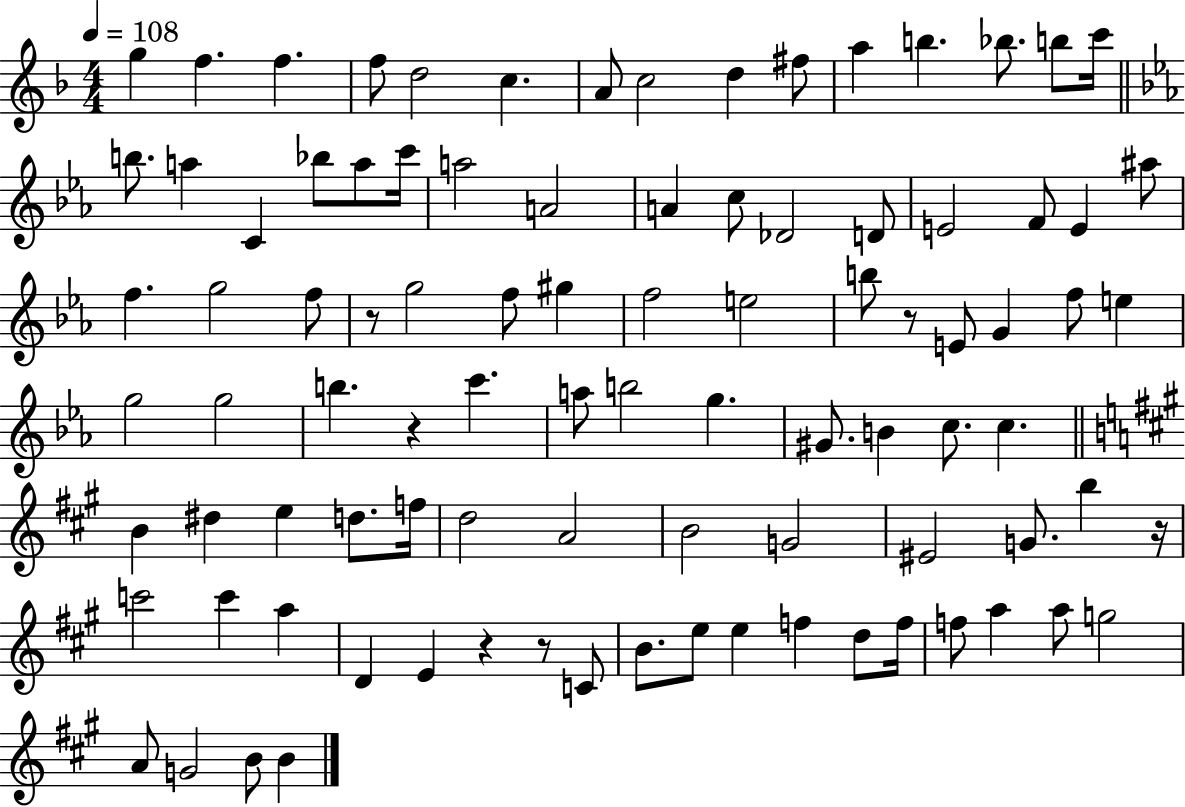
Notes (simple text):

G5/q F5/q. F5/q. F5/e D5/h C5/q. A4/e C5/h D5/q F#5/e A5/q B5/q. Bb5/e. B5/e C6/s B5/e. A5/q C4/q Bb5/e A5/e C6/s A5/h A4/h A4/q C5/e Db4/h D4/e E4/h F4/e E4/q A#5/e F5/q. G5/h F5/e R/e G5/h F5/e G#5/q F5/h E5/h B5/e R/e E4/e G4/q F5/e E5/q G5/h G5/h B5/q. R/q C6/q. A5/e B5/h G5/q. G#4/e. B4/q C5/e. C5/q. B4/q D#5/q E5/q D5/e. F5/s D5/h A4/h B4/h G4/h E#4/h G4/e. B5/q R/s C6/h C6/q A5/q D4/q E4/q R/q R/e C4/e B4/e. E5/e E5/q F5/q D5/e F5/s F5/e A5/q A5/e G5/h A4/e G4/h B4/e B4/q